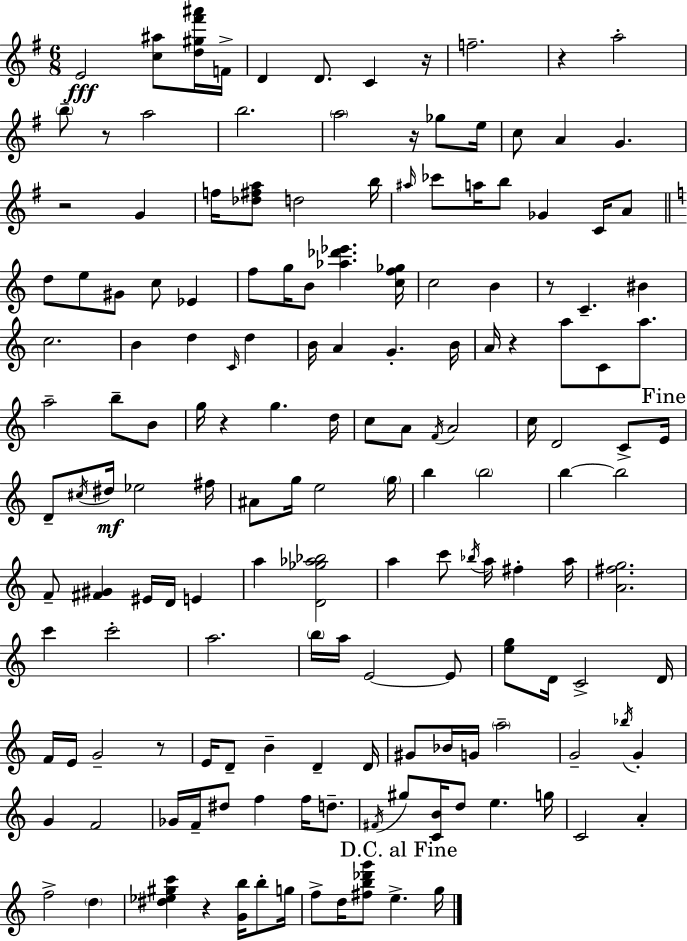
{
  \clef treble
  \numericTimeSignature
  \time 6/8
  \key e \minor
  e'2\fff <c'' ais''>8 <d'' gis'' fis''' ais'''>16 f'16-> | d'4 d'8. c'4 r16 | f''2.-- | r4 a''2-. | \break \parenthesize b''8-- r8 a''2 | b''2. | \parenthesize a''2 r16 ges''8 e''16 | c''8 a'4 g'4. | \break r2 g'4 | f''16 <des'' fis'' a''>8 d''2 b''16 | \grace { ais''16 } ces'''8 a''16 b''8 ges'4 c'16 a'8 | \bar "||" \break \key c \major d''8 e''8 gis'8 c''8 ees'4 | f''8 g''16 b'8 <aes'' des''' ees'''>4. <c'' f'' ges''>16 | c''2 b'4 | r8 c'4.-- bis'4 | \break c''2. | b'4 d''4 \grace { c'16 } d''4 | b'16 a'4 g'4.-. b'16 | a'16 r4 a''8 c'8 a''8. | \break a''2-- b''8-- b'8 | g''16 r4 g''4. d''16 | c''8 a'8 \acciaccatura { f'16 } a'2 | c''16 d'2 c'8-> e'16 | \break \once \override Score.RehearsalMark.break-visibility = #begin-of-line-invisible \once \override Score.RehearsalMark.self-alignment-X = #RIGHT \mark "Fine" d'8-- \acciaccatura { cis''16 }\mf dis''16 ees''2 fis''16 | ais'8 g''16 e''2 \parenthesize g''16 | b''4 \parenthesize b''2 | b''4~ b''2 | \break f'8-- <fis' gis'>4 eis'16 d'16 e'4 | a''4 <d' ges'' aes'' bes''>2 | a''4 c'''8 \acciaccatura { bes''16 } a''16 fis''4-. a''16 | <a' fis'' g''>2. | \break c'''4 c'''2-. | a''2. | \parenthesize b''16 a''16 e'2~ e'8 | <e'' g''>8 d'16 c'2-> d'16 | \break f'16 e'16 g'2-- r8 | e'16 d'8-- b'4-- d'4-- d'16 | gis'8 bes'16 g'16 \parenthesize a''2-- | g'2-- \acciaccatura { bes''16 } g'4-. | \break g'4 f'2 | ges'16 f'16-- dis''8 f''4 f''16 d''8.-- | \acciaccatura { fis'16 } gis''8 <c' b'>16 d''8 e''4. g''16 | c'2 a'4-. | \break f''2-> \parenthesize d''4 | <dis'' ees'' gis'' c'''>4 r4 <g' b''>16 b''8-. g''16 | f''8-> d''16 <fis'' b'' des''' g'''>8 e''4.-> g''16 | \once \override Score.RehearsalMark.break-visibility = #begin-of-line-invisible \once \override Score.RehearsalMark.self-alignment-X = #RIGHT \mark "D.C. al Fine" \bar "|."
}